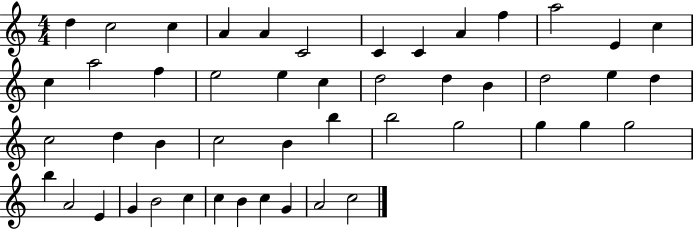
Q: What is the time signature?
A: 4/4